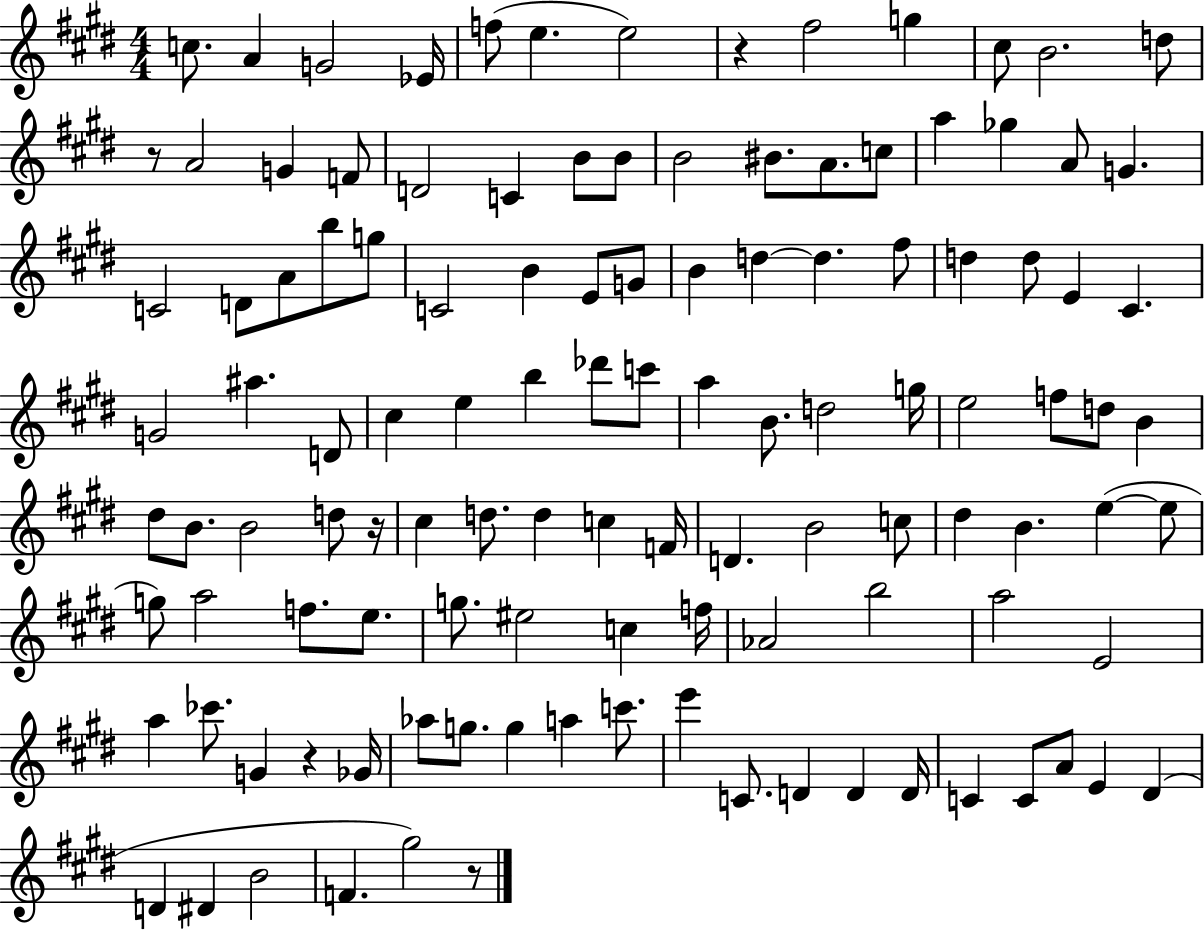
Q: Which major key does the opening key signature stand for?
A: E major